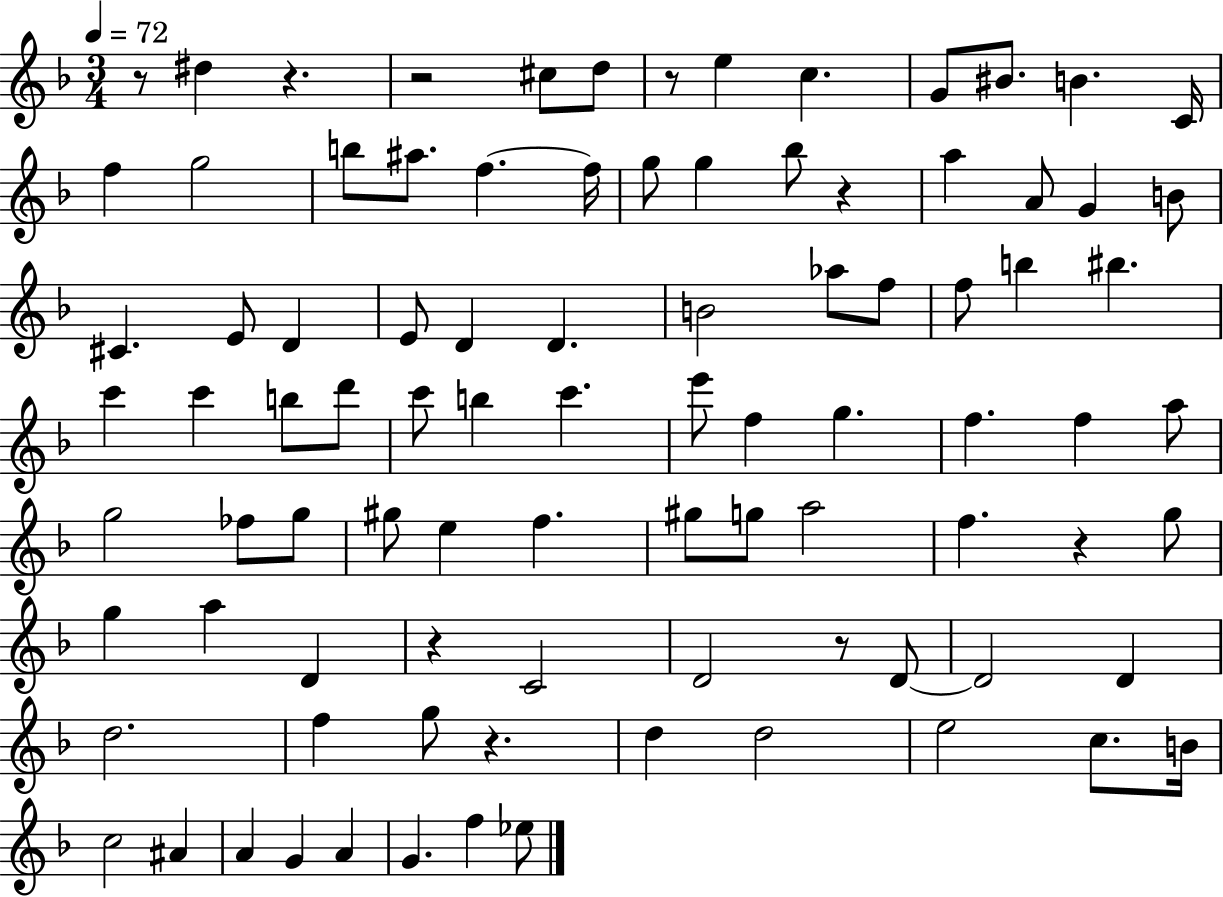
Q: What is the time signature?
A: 3/4